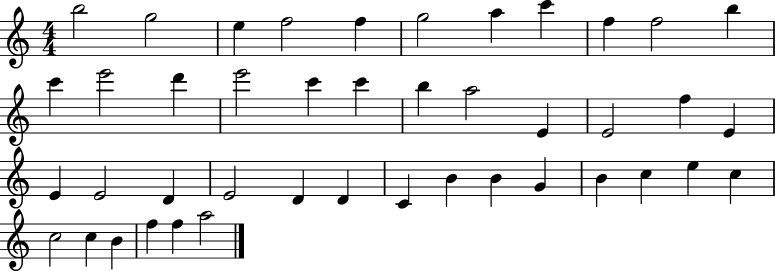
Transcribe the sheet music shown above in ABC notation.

X:1
T:
M:4/4
L:1/8
K:C
b4 g4 | e2 f4 f2 | g4 a2 c'2 | f2 f4 b2 |
c'2 e'4 d'2 | e'4 c'2 c'2 | b2 a4 E2 | E4 f2 E2 |
E2 E4 D2 | E4 D2 D2 | C2 B2 B2 G2 | B2 c2 e2 c2 |
c4 c2 B2 | f2 f2 a4 |]